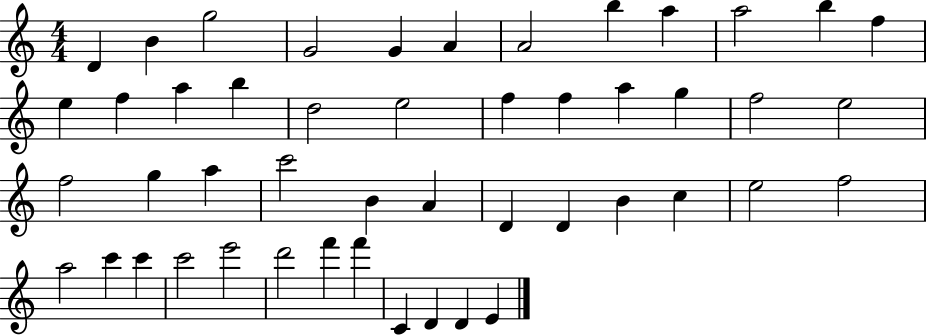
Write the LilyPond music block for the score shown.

{
  \clef treble
  \numericTimeSignature
  \time 4/4
  \key c \major
  d'4 b'4 g''2 | g'2 g'4 a'4 | a'2 b''4 a''4 | a''2 b''4 f''4 | \break e''4 f''4 a''4 b''4 | d''2 e''2 | f''4 f''4 a''4 g''4 | f''2 e''2 | \break f''2 g''4 a''4 | c'''2 b'4 a'4 | d'4 d'4 b'4 c''4 | e''2 f''2 | \break a''2 c'''4 c'''4 | c'''2 e'''2 | d'''2 f'''4 f'''4 | c'4 d'4 d'4 e'4 | \break \bar "|."
}